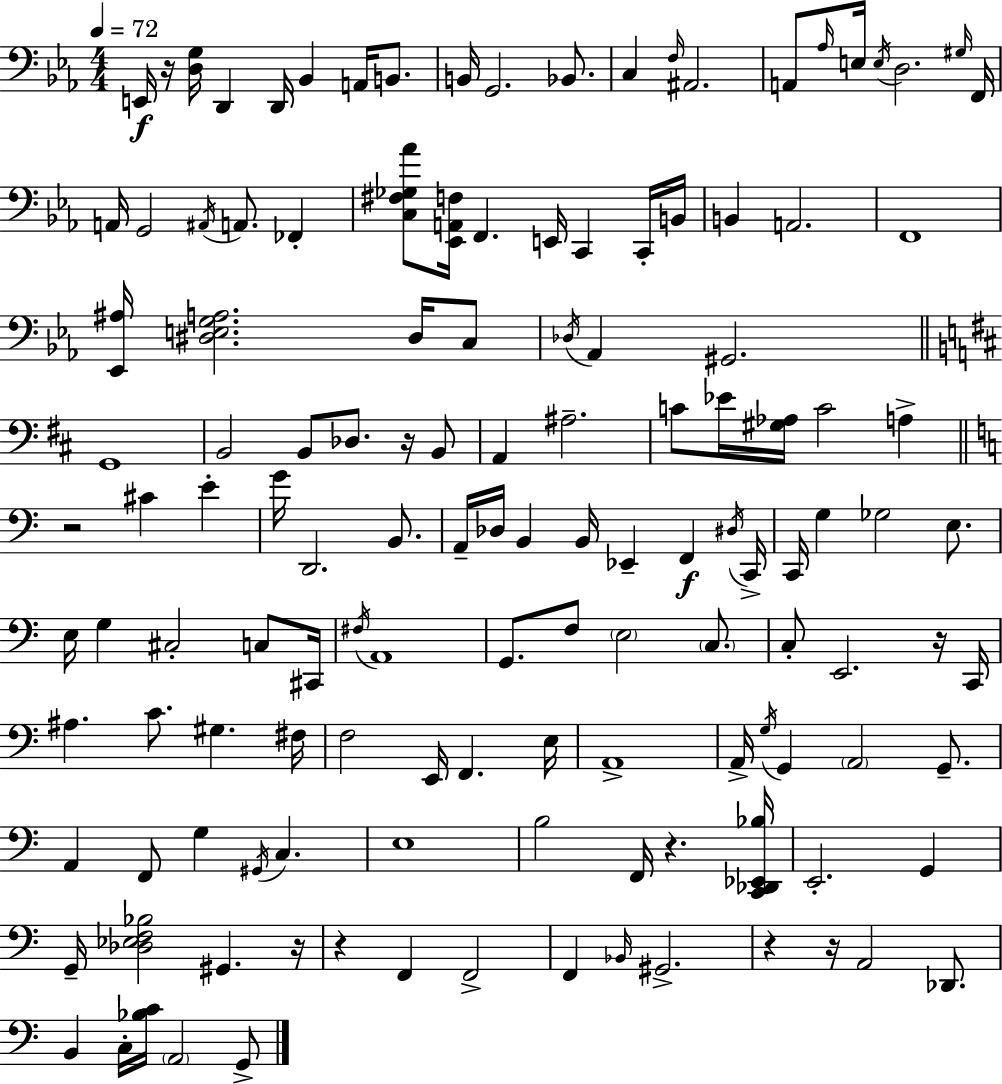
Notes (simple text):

E2/s R/s [D3,G3]/s D2/q D2/s Bb2/q A2/s B2/e. B2/s G2/h. Bb2/e. C3/q {F3/s} A#2/h. A2/e {Ab3/s} E3/s {E3/s} D3/h. {G#3/s} F2/s A2/s G2/h {A#2/s} A2/e. Fb2/q [C3,F#3,Gb3,Ab4]/e [Eb2,A2,F3]/s F2/q. E2/s C2/q C2/s B2/s B2/q A2/h. F2/w [Eb2,A#3]/s [D#3,E3,G3,A3]/h. D#3/s C3/e {Db3/s} Ab2/q G#2/h. G2/w B2/h B2/e Db3/e. R/s B2/e A2/q A#3/h. C4/e Eb4/s [G#3,Ab3]/s C4/h A3/q R/h C#4/q E4/q G4/s D2/h. B2/e. A2/s Db3/s B2/q B2/s Eb2/q F2/q {D#3/s} C2/s C2/s G3/q Gb3/h E3/e. E3/s G3/q C#3/h C3/e C#2/s {F#3/s} A2/w G2/e. F3/e E3/h C3/e. C3/e E2/h. R/s C2/s A#3/q. C4/e. G#3/q. F#3/s F3/h E2/s F2/q. E3/s A2/w A2/s {G3/s} G2/q A2/h G2/e. A2/q F2/e G3/q {G#2/s} C3/q. E3/w B3/h F2/s R/q. [C2,Db2,Eb2,Bb3]/s E2/h. G2/q G2/s [Db3,Eb3,F3,Bb3]/h G#2/q. R/s R/q F2/q F2/h F2/q {Bb2/s} G#2/h. R/q R/s A2/h Db2/e. B2/q C3/s [Bb3,C4]/s A2/h G2/e